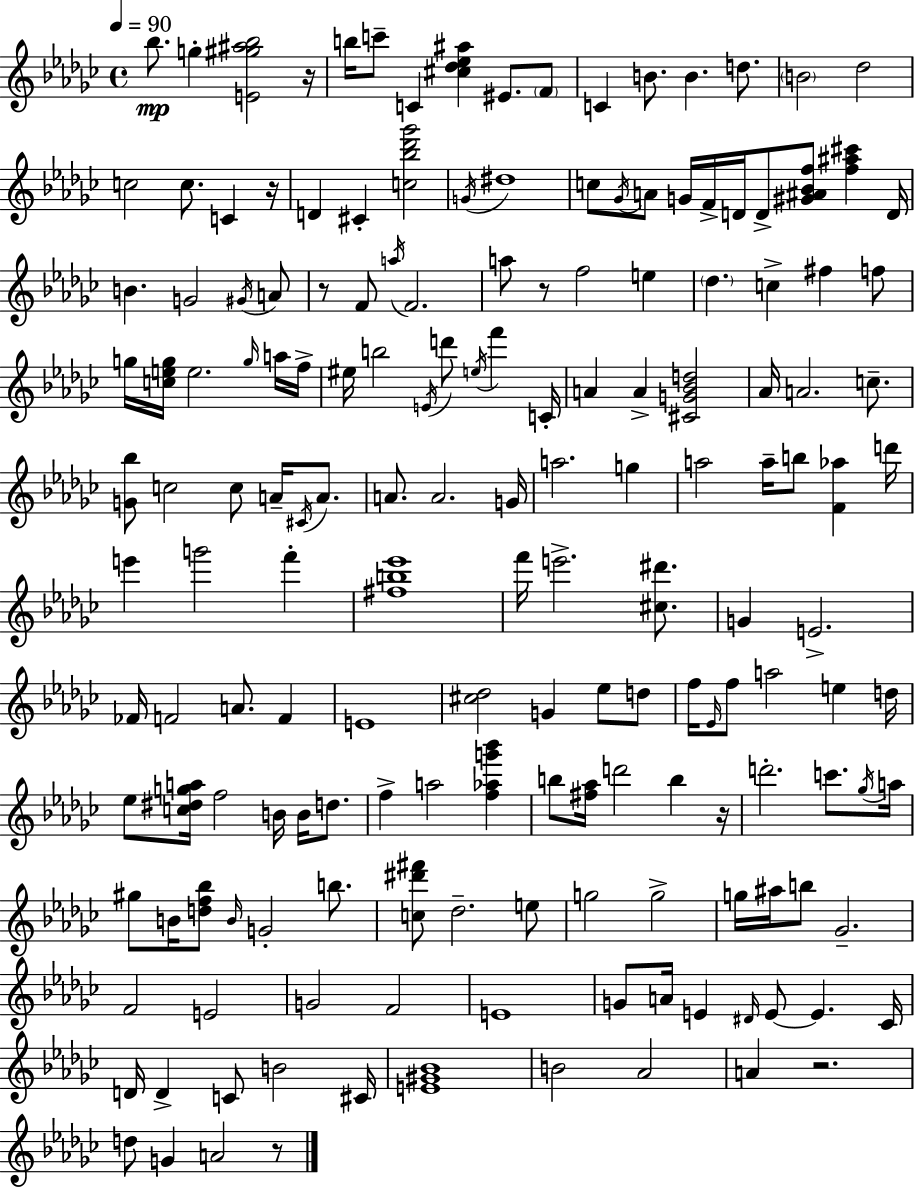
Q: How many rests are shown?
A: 7